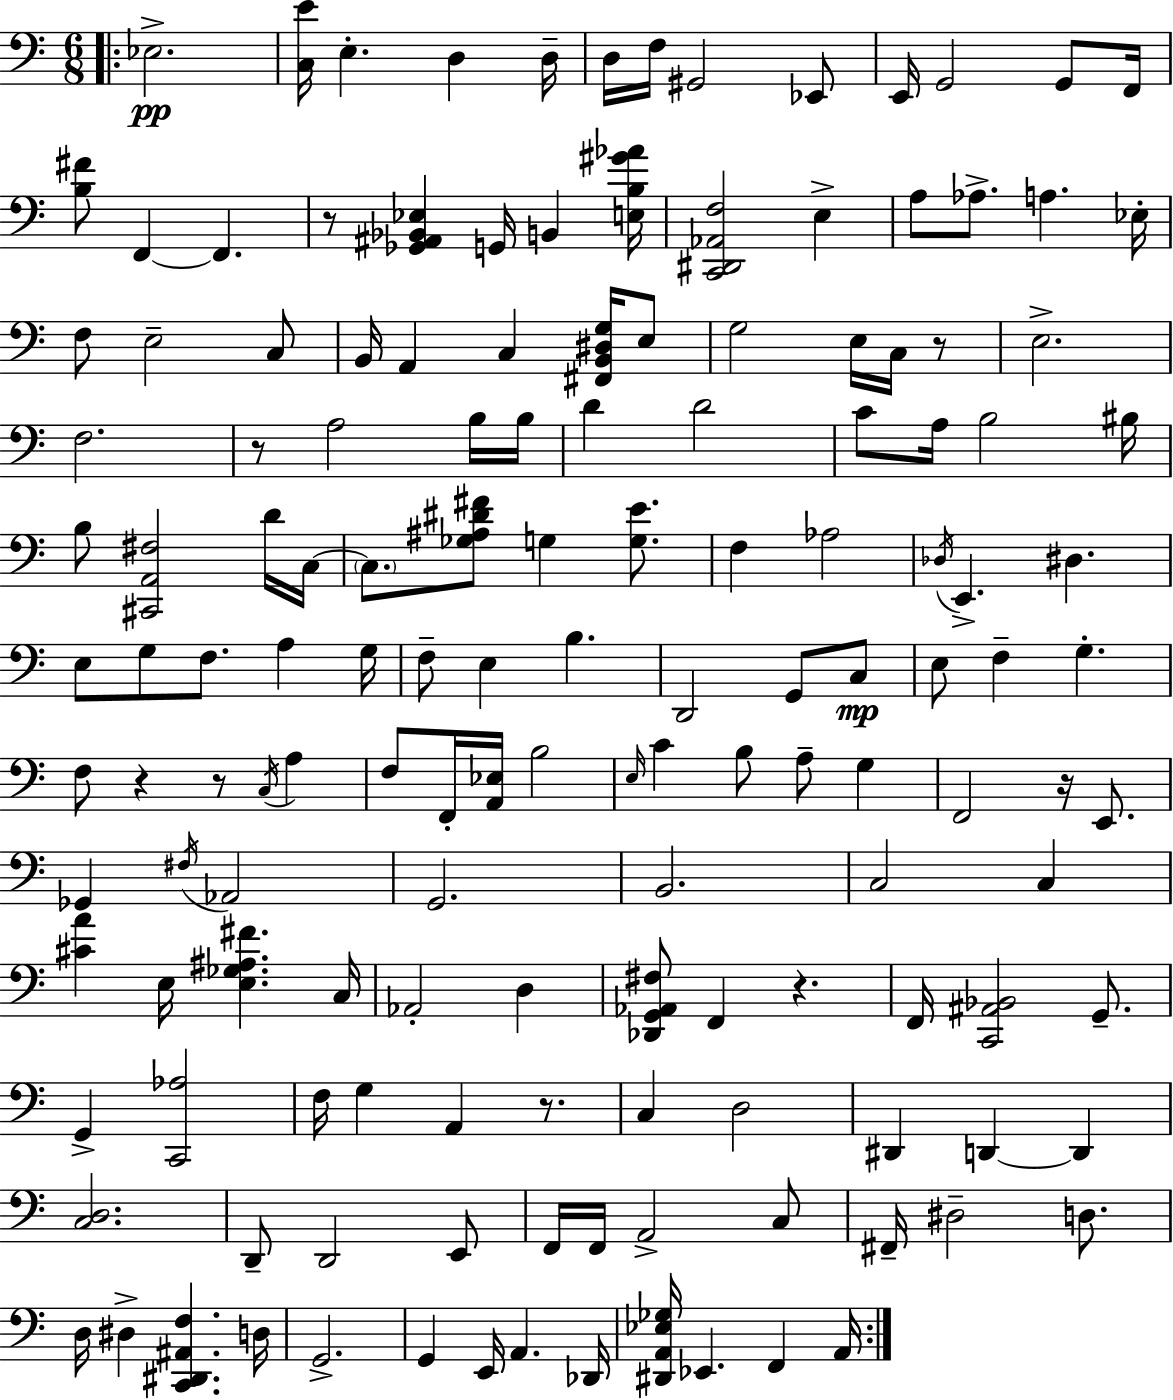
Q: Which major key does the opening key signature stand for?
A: C major